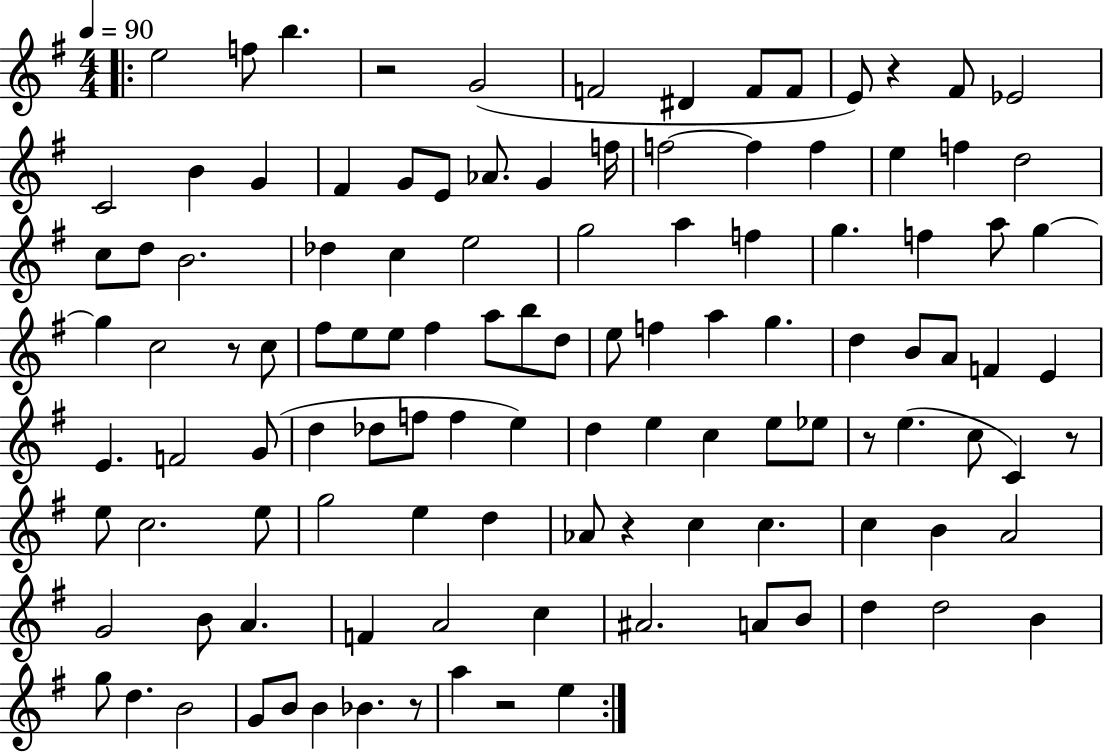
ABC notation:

X:1
T:
M:4/4
L:1/8
Q:1/4=90
K:G
|: e4 =f b3 | z4 (G4 | =F4 ^D2 =F =F | E) z2 F _E4 |
C4 B2 G2 | F2 G E _A3/2 G2 =f/2 | =f4- =f2 =f2 | e2 =f2 d4 |
c d B6 | _d2 c2 e4 | g4 a2 =f2 | g3 =f2 a g2- |
g2 c4 z c | f e e f2 a b d | e =f2 a2 g3 | d2 B A =F2 E2 |
E3 =F4 (G | d2 _d =f =f2 e2) | d2 e2 c2 e _e | z (e3 c C2) z |
e c6 e | g4 e2 d2 | _A z2 c2 c3 | c2 B2 A4 |
G4 B A3 | =F2 A4 c2 | ^A6 =A B | d2 d4 B2 |
g d3 B4 | G B B2 _B3 z | a2 z4 e2 :|